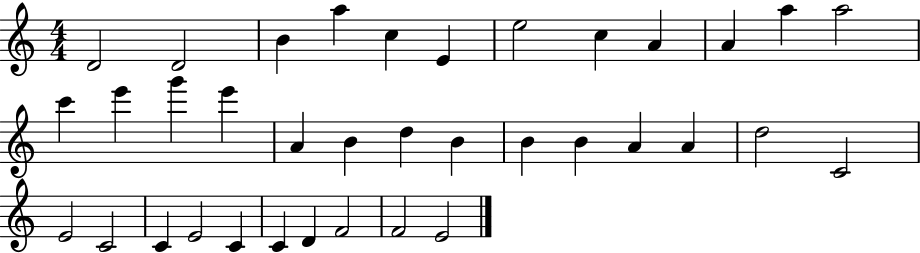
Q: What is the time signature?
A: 4/4